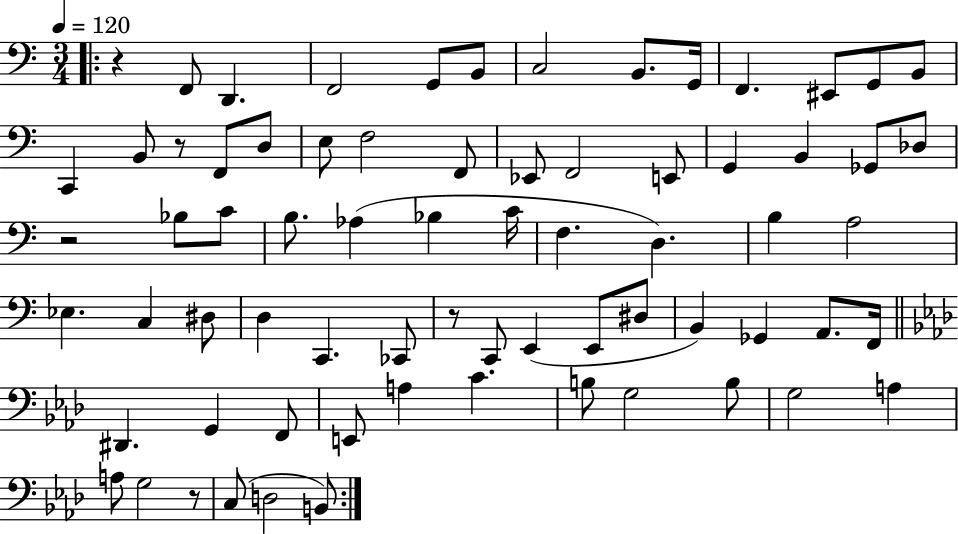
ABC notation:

X:1
T:
M:3/4
L:1/8
Q:1/4=120
K:C clef=bass
|: z2 F,, D,,3 | F,,4 G,, B,, | C,4 B,,3/2 G,,/2 | F,,3 ^E,, G,, B,, |
C,,2 B,, z F,, D, | E, F,4 F,, | _E,, F,,4 =E,, | G,,2 B,,2 _G,, _D, |
z4 _B, C | B,3/2 (_A,2 _B,2 C/2 | F,3 D,3) | B,2 A,4 |
_E,3 C,2 ^D, | D,2 C,,3 _C,, | z C,, (E,,2 E,, ^D, | B,,2) _G,,2 A,,3/2 F,,/2 ||
K:Ab clef=bass
^D,,3 G,,2 F,, | =E,, =A,2 C3 | =B, G,4 =B, | G,4 =A,2 |
=A, G,4 z | (C, =D,4 =B,,) :|